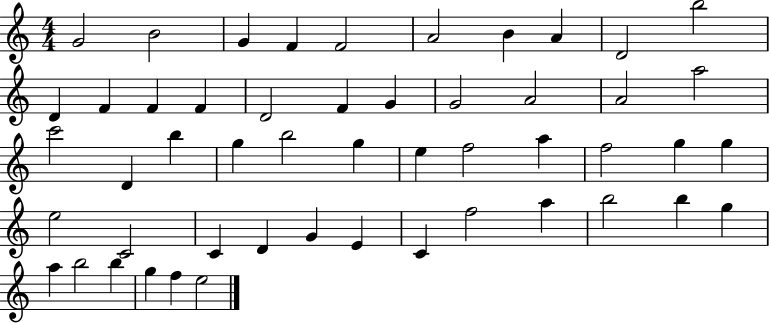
G4/h B4/h G4/q F4/q F4/h A4/h B4/q A4/q D4/h B5/h D4/q F4/q F4/q F4/q D4/h F4/q G4/q G4/h A4/h A4/h A5/h C6/h D4/q B5/q G5/q B5/h G5/q E5/q F5/h A5/q F5/h G5/q G5/q E5/h C4/h C4/q D4/q G4/q E4/q C4/q F5/h A5/q B5/h B5/q G5/q A5/q B5/h B5/q G5/q F5/q E5/h